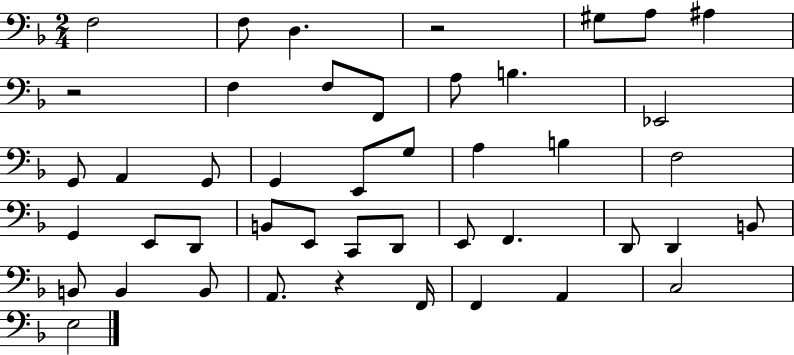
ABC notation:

X:1
T:
M:2/4
L:1/8
K:F clef=bass
F,4 | F, D,3 | z4 | ^G, A, ^A,2 |
z4 | F,2 F, F,, | A, =B,3 | _E,,4 |
G,, A,,2 G,, | G,,2 E,, G, | A,2 =B,2 | F,4 |
G,,2 E,, D,, | =B,, E,, C,, D,, | E,, F,,3 | D,, D,,2 =B,, |
=B,, =B,,2 =B,, | A,,3/2 z2 F,,/2 | F,,2 A,,2 | C,4 |
E,4 |]